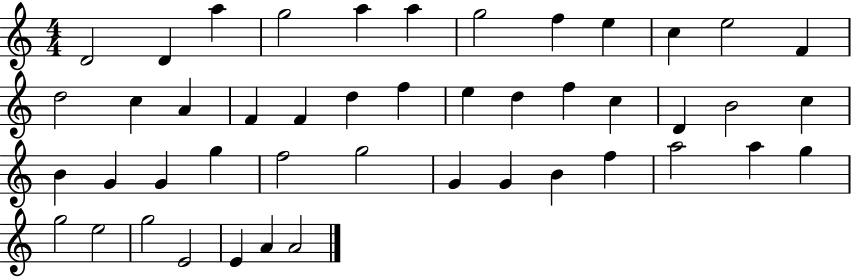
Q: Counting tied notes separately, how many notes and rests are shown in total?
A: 46